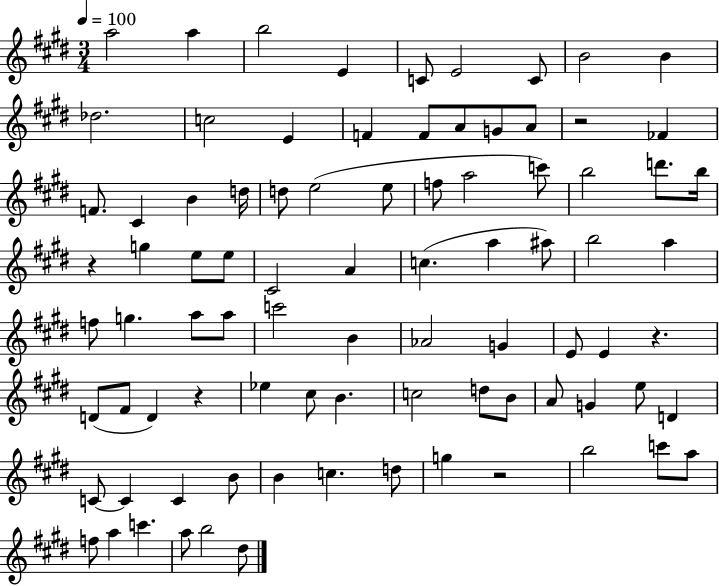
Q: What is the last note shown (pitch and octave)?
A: D#5